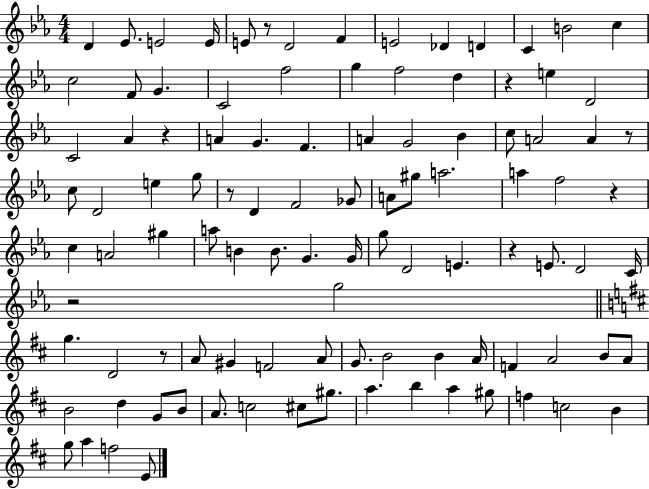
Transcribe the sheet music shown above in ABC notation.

X:1
T:
M:4/4
L:1/8
K:Eb
D2 E3/2 =E4 =E/2 | =E z D4 F2 | =E4 _D2 =D2 | C2 =B4 c2 |
c4 F G3 | C4 f4 | g2 f4 d2 | z2 =e2 D4 |
C4 A2 z2 | =A2 G3 F3 | =A2 G4 B2 | c =A4 =A2 z |
c D4 =e2 g | z D2 F4 _G | =A ^g =a6 | =a2 f4 z2 |
c2 =A4 ^g2 | =a =B2 =B3/2 G3 G/2 | g D4 =E3 | z2 =E3/2 D4 C/2 |
z4 g4 ||
K:D
g3 D4 z | A ^G2 =F4 A | G3/2 B4 B2 A/2 | =F2 A4 B A |
B4 d2 G B | A3/2 =c4 ^c ^g3/2 | a3 b2 a2 ^g | =f2 =c4 B2 |
g a2 =f4 E |]